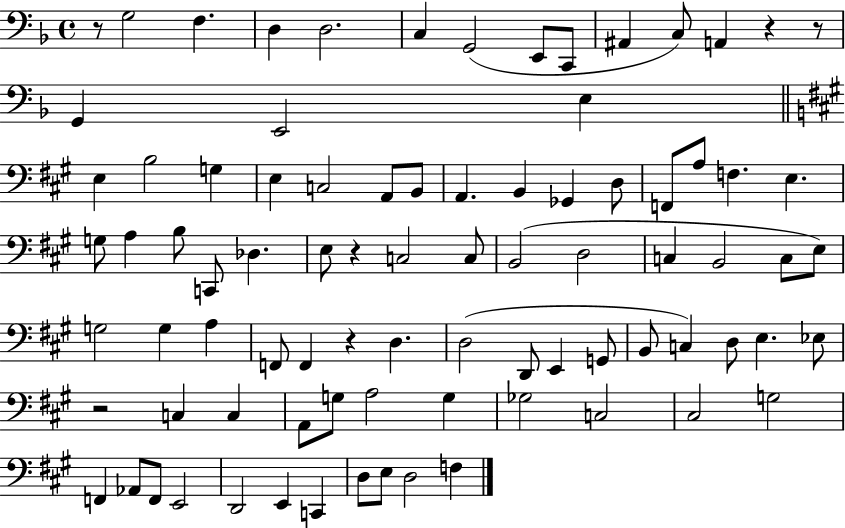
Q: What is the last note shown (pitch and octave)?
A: F3